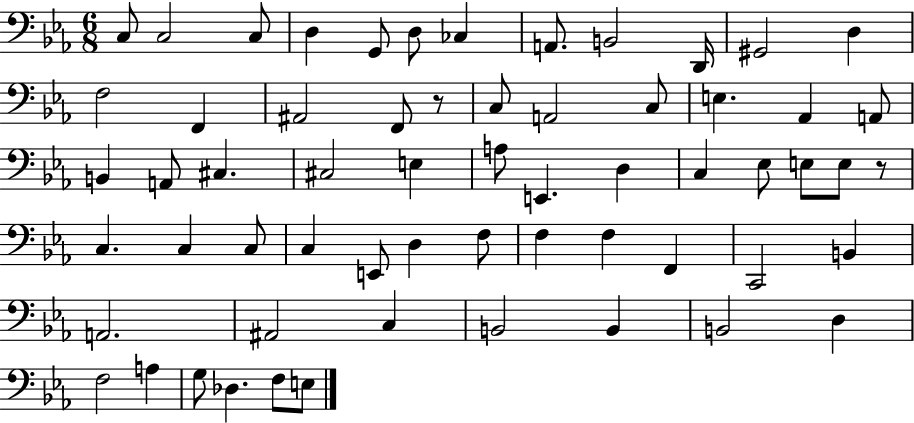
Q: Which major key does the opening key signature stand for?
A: Eb major